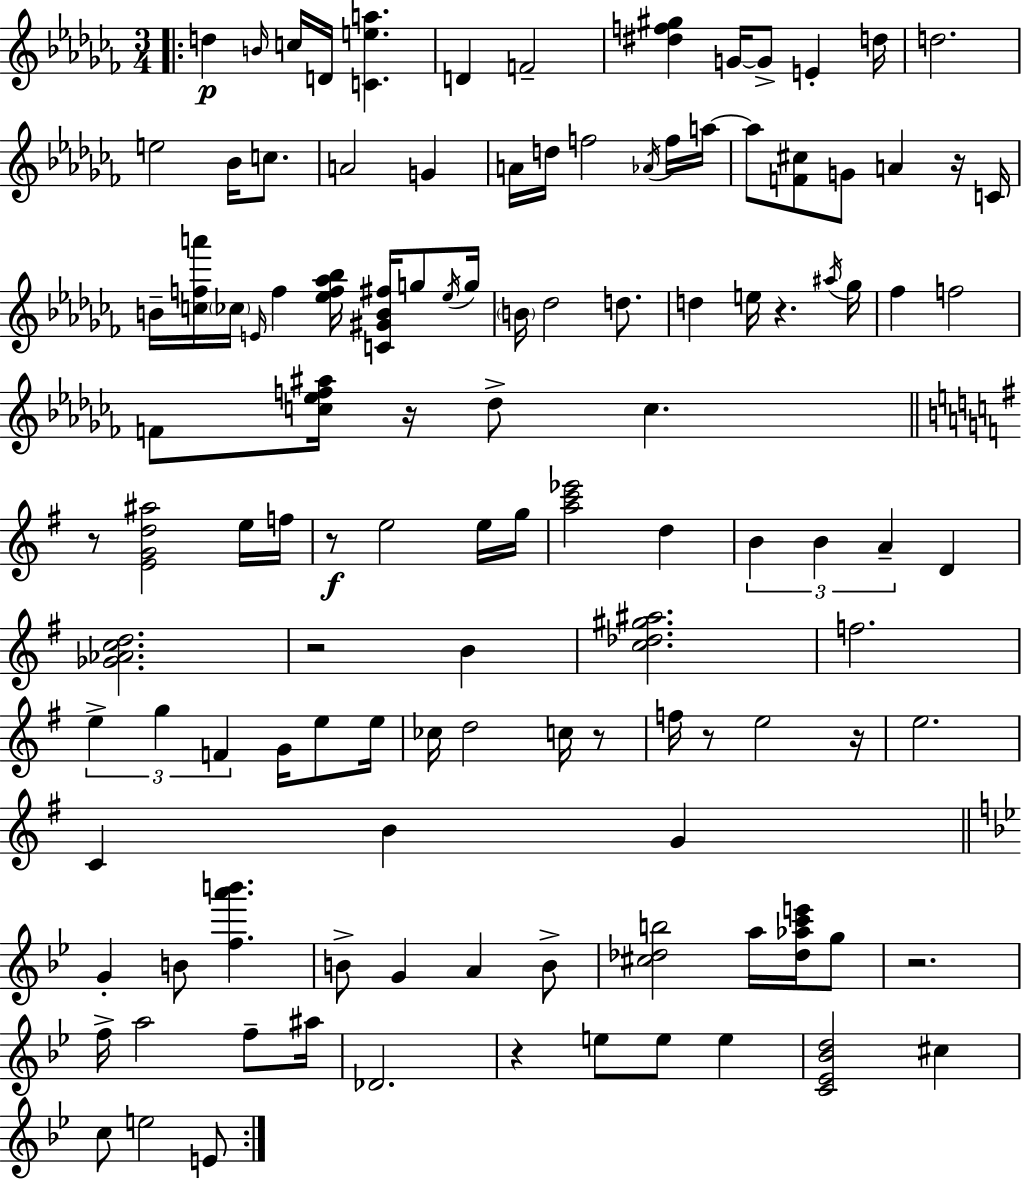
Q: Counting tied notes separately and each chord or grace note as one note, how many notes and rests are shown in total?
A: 118